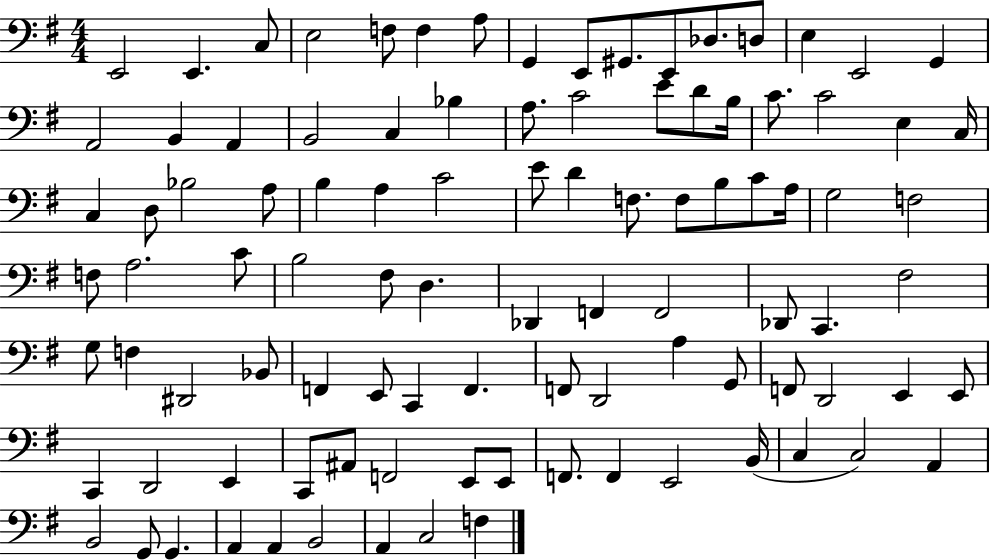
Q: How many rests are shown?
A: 0